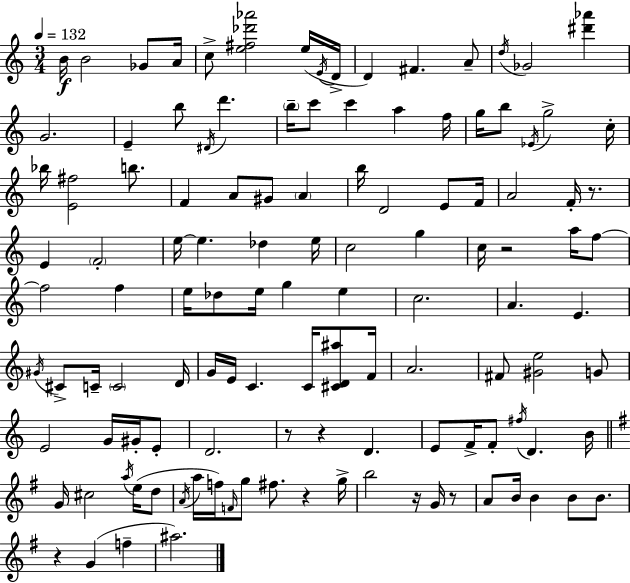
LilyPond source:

{
  \clef treble
  \numericTimeSignature
  \time 3/4
  \key a \minor
  \tempo 4 = 132
  b'16\f b'2 ges'8 a'16 | c''8-> <e'' fis'' des''' aes'''>2 e''16( \acciaccatura { e'16 } d'16-> | d'4) fis'4. a'8-- | \acciaccatura { d''16 } ges'2 <dis''' aes'''>4 | \break g'2. | e'4-- b''8 \acciaccatura { dis'16 } d'''4. | \parenthesize b''16-- c'''8 c'''4 a''4 f''16 | g''16 b''8 \acciaccatura { ees'16 } g''2-> c''16-. | \break bes''16 <e' fis''>2 b''8. | f'4 a'8 gis'8 \parenthesize a'4 | b''16 d'2 e'8 f'16 | a'2 f'16-. r8. | \break e'4 \parenthesize f'2-. | e''16~ e''4. des''4 e''16 | c''2 g''4 | c''16 r2 a''16 f''8~ | \break f''2 f''4 | e''16 des''8 e''16 g''4 e''4 | c''2. | a'4. e'4. | \break \acciaccatura { gis'16 } cis'8-> c'16-- \parenthesize c'2 d'16 | g'16 e'16 c'4. c'16 <cis' d' ais''>8 f'16 | a'2. | fis'8 <gis' e''>2 g'8 | \break e'2 g'16 gis'16-. e'8-. | d'2. | r8 r4 d'4. | e'8 f'16-> f'8-. \acciaccatura { fis''16 } d'4. b'16 | \break \bar "||" \break \key g \major g'16 cis''2 \acciaccatura { a''16 } e''16( d''8 | \acciaccatura { a'16 } a''16 f''16) \grace { f'16 } g''8 fis''8. r4 g''16-> | b''2 r16 g'16 r8 | a'8 b'16 b'4 b'8 b'8. | \break r4 g'4( f''4-- | ais''2.) | \bar "|."
}